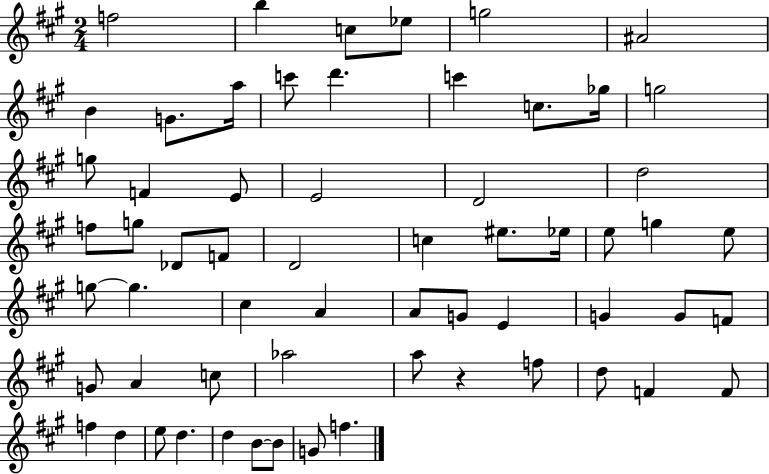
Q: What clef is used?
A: treble